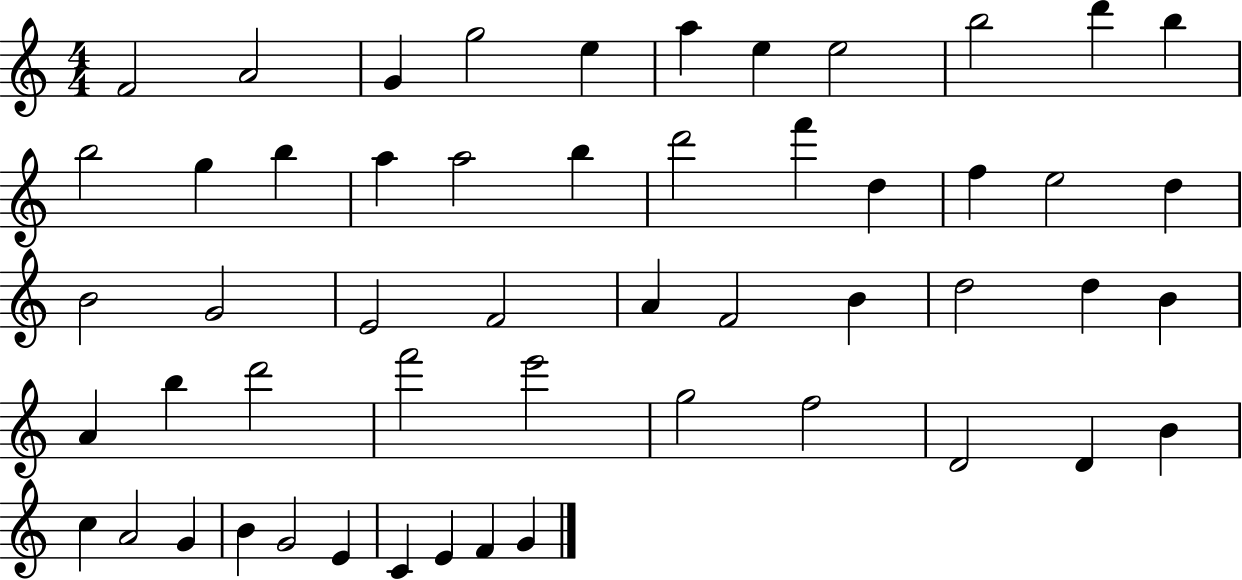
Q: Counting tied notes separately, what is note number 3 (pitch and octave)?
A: G4